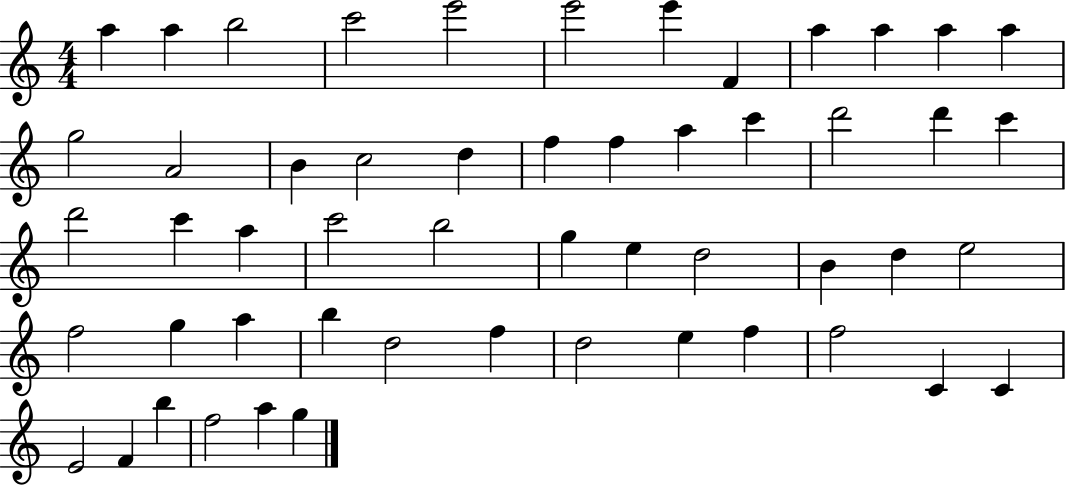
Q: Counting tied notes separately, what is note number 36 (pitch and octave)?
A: F5